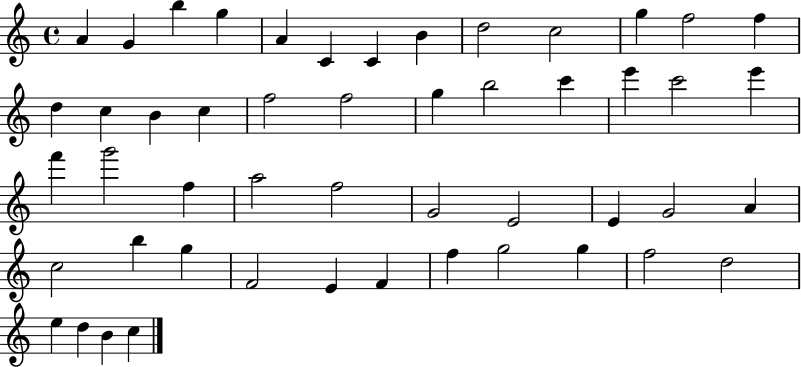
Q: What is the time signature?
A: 4/4